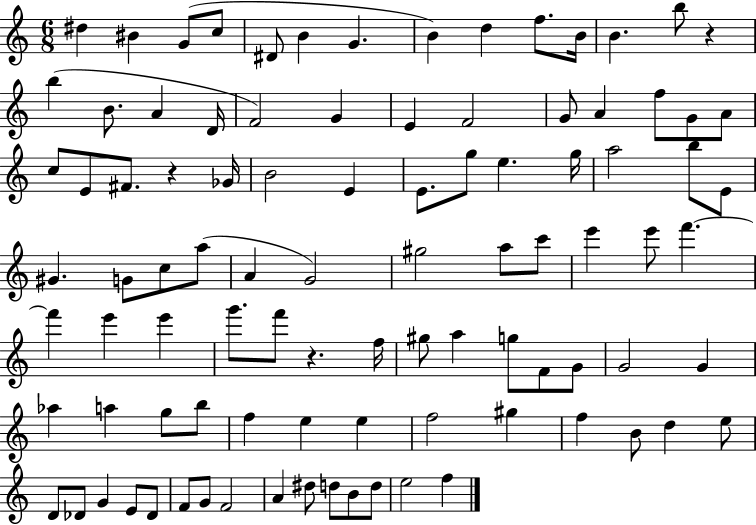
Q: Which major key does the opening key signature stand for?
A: C major